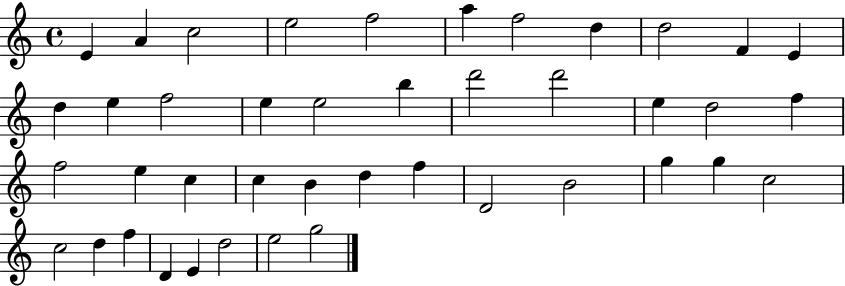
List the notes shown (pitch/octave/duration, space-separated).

E4/q A4/q C5/h E5/h F5/h A5/q F5/h D5/q D5/h F4/q E4/q D5/q E5/q F5/h E5/q E5/h B5/q D6/h D6/h E5/q D5/h F5/q F5/h E5/q C5/q C5/q B4/q D5/q F5/q D4/h B4/h G5/q G5/q C5/h C5/h D5/q F5/q D4/q E4/q D5/h E5/h G5/h